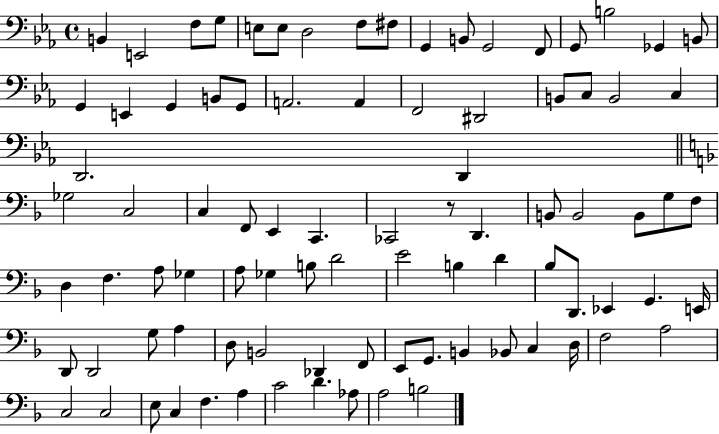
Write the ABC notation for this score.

X:1
T:
M:C
L:1/8
K:Eb clef=bass
=B,,2 =E,,4 F, G, | =E, =E, D,4 F, ^F, | G,,2 =B,, G,,4 F,, | G,, =B,4 _G,,2 =B,, |
G,,2 =E,,2 G,,2 =B,, G,, | =A,,6 =A,,2 | F,,4 ^D,,4 | =B,, C, =B,,4 C,2 |
D,,6 D,,2 ||
K:F clef=bass
_G,4 C,4 | C,2 F,, E,,2 C,,3 | _C,,4 z D,,3 | =B,, =B,,4 =B,, G, F, |
D,2 F,3 A, _G,2 | A, _G,2 =B, D4 | E4 =B,2 D2 | B, D,,3/2 _E,,2 G,,3 =E,,/2 |
D,, D,,4 G, A,2 | D, =B,,4 _D,,2 F,, | E,, G,,3/2 =B,,2 _B,, C,2 D,/2 | F,4 A,4 |
C,4 C,4 | E, C,2 F,3 A,2 | C4 D3 _A, | A,4 =B,4 |]